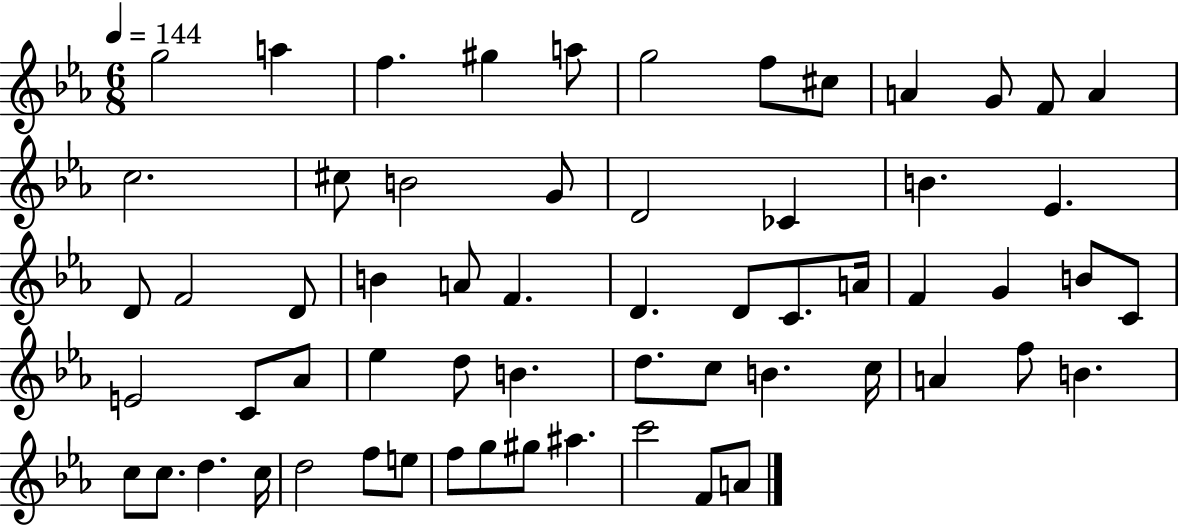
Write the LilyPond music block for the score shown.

{
  \clef treble
  \numericTimeSignature
  \time 6/8
  \key ees \major
  \tempo 4 = 144
  g''2 a''4 | f''4. gis''4 a''8 | g''2 f''8 cis''8 | a'4 g'8 f'8 a'4 | \break c''2. | cis''8 b'2 g'8 | d'2 ces'4 | b'4. ees'4. | \break d'8 f'2 d'8 | b'4 a'8 f'4. | d'4. d'8 c'8. a'16 | f'4 g'4 b'8 c'8 | \break e'2 c'8 aes'8 | ees''4 d''8 b'4. | d''8. c''8 b'4. c''16 | a'4 f''8 b'4. | \break c''8 c''8. d''4. c''16 | d''2 f''8 e''8 | f''8 g''8 gis''8 ais''4. | c'''2 f'8 a'8 | \break \bar "|."
}